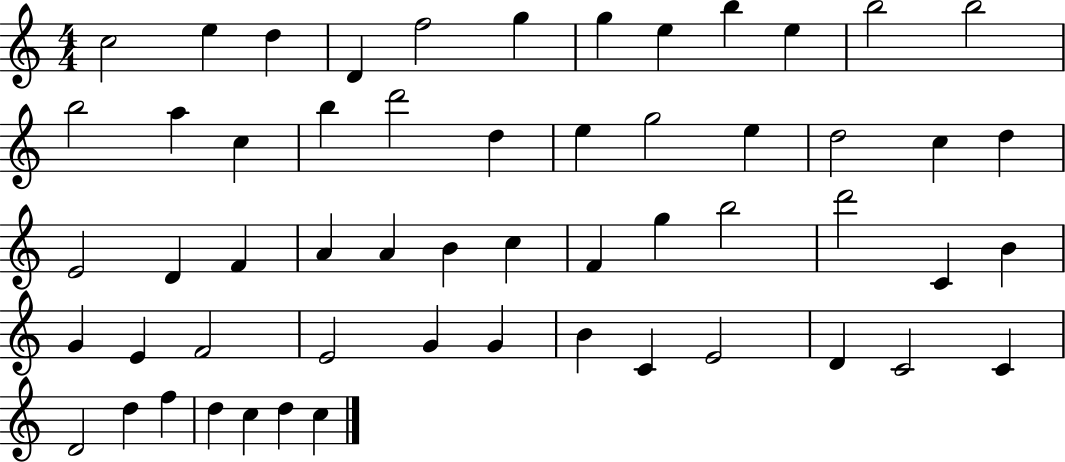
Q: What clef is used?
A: treble